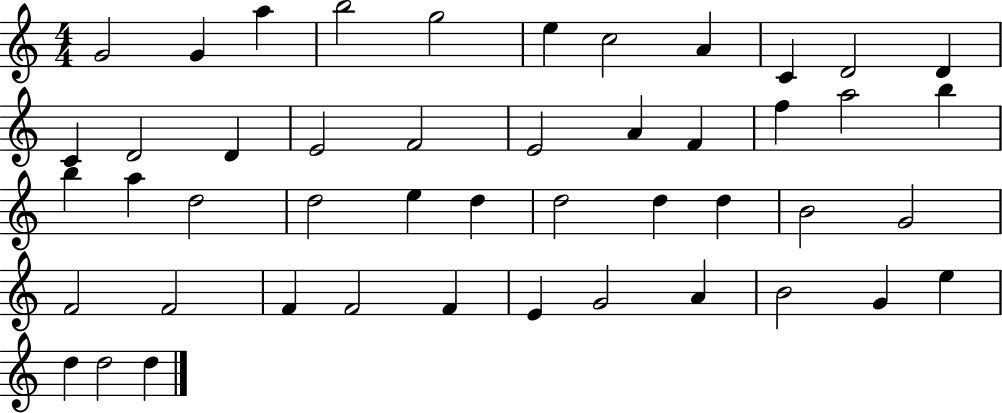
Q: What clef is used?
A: treble